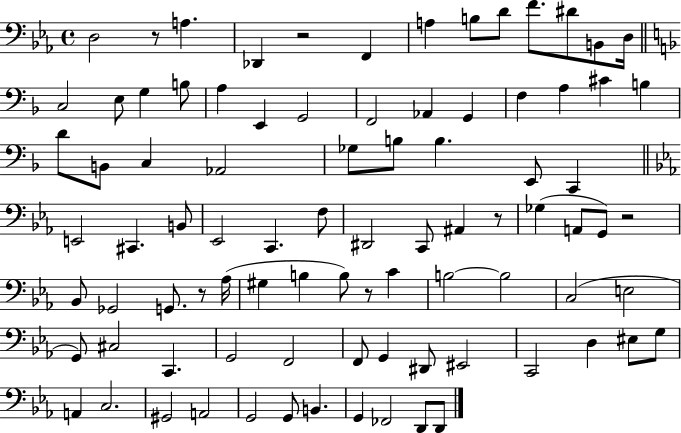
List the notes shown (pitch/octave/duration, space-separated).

D3/h R/e A3/q. Db2/q R/h F2/q A3/q B3/e D4/e F4/e. D#4/e B2/e D3/s C3/h E3/e G3/q B3/e A3/q E2/q G2/h F2/h Ab2/q G2/q F3/q A3/q C#4/q B3/q D4/e B2/e C3/q Ab2/h Gb3/e B3/e B3/q. E2/e C2/q E2/h C#2/q. B2/e Eb2/h C2/q. F3/e D#2/h C2/e A#2/q R/e Gb3/q A2/e G2/e R/h Bb2/e Gb2/h G2/e. R/e Ab3/s G#3/q B3/q B3/e R/e C4/q B3/h B3/h C3/h E3/h G2/e C#3/h C2/q. G2/h F2/h F2/e G2/q D#2/e E#2/h C2/h D3/q E#3/e G3/e A2/q C3/h. G#2/h A2/h G2/h G2/e B2/q. G2/q Fb2/h D2/e D2/e